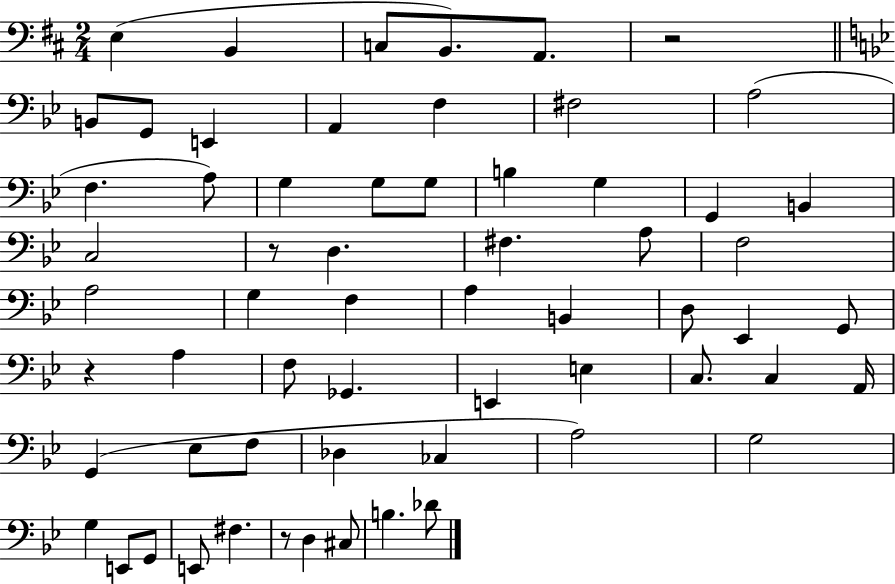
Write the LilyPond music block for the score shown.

{
  \clef bass
  \numericTimeSignature
  \time 2/4
  \key d \major
  e4( b,4 | c8 b,8.) a,8. | r2 | \bar "||" \break \key g \minor b,8 g,8 e,4 | a,4 f4 | fis2 | a2( | \break f4. a8) | g4 g8 g8 | b4 g4 | g,4 b,4 | \break c2 | r8 d4. | fis4. a8 | f2 | \break a2 | g4 f4 | a4 b,4 | d8 ees,4 g,8 | \break r4 a4 | f8 ges,4. | e,4 e4 | c8. c4 a,16 | \break g,4( ees8 f8 | des4 ces4 | a2) | g2 | \break g4 e,8 g,8 | e,8 fis4. | r8 d4 cis8 | b4. des'8 | \break \bar "|."
}